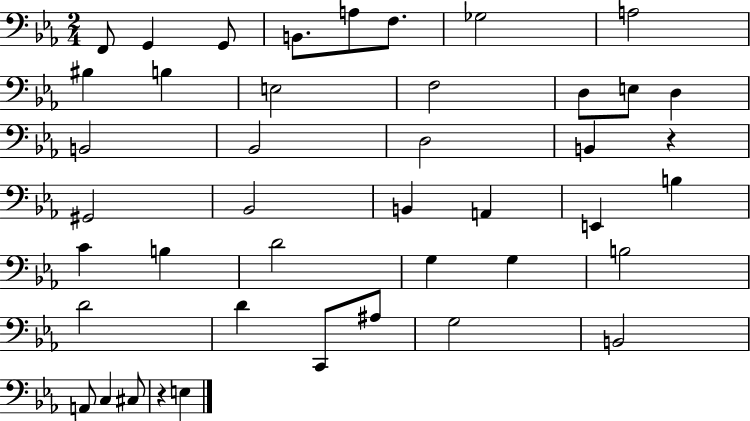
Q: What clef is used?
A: bass